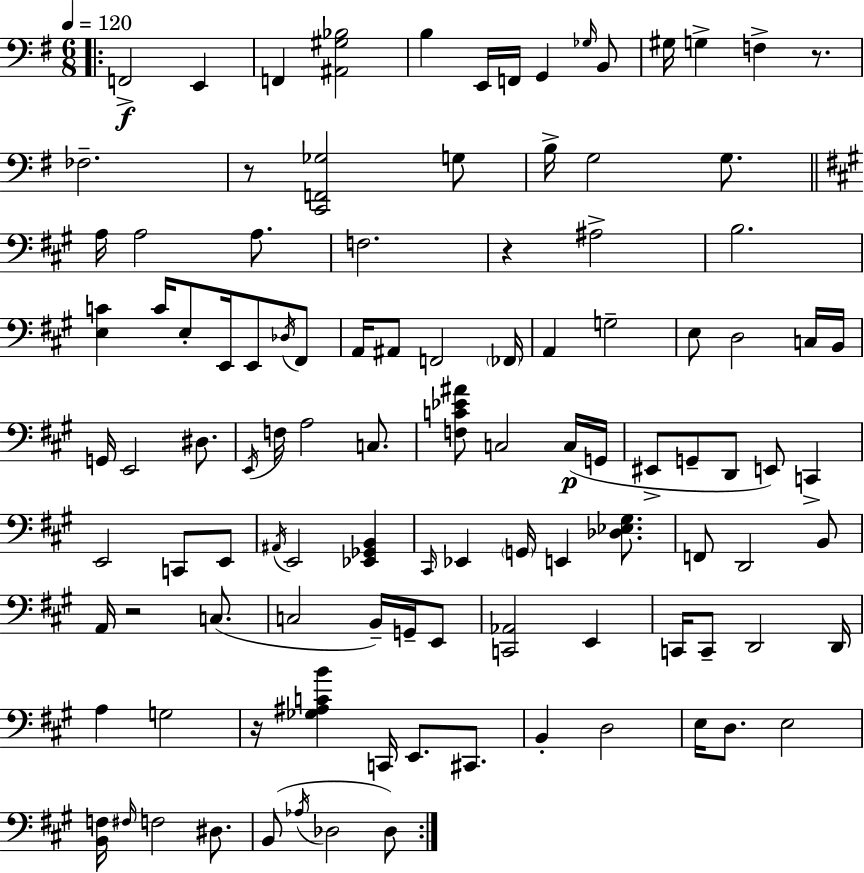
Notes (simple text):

F2/h E2/q F2/q [A#2,G#3,Bb3]/h B3/q E2/s F2/s G2/q {Gb3/s} B2/e G#3/s G3/q F3/q R/e. Fb3/h. R/e [C2,F2,Gb3]/h G3/e B3/s G3/h G3/e. A3/s A3/h A3/e. F3/h. R/q A#3/h B3/h. [E3,C4]/q C4/s E3/e E2/s E2/e {Db3/s} F#2/e A2/s A#2/e F2/h Fb2/s A2/q G3/h E3/e D3/h C3/s B2/s G2/s E2/h D#3/e. {E2/s} F3/s A3/h C3/e. [F3,C4,Eb4,A#4]/e C3/h C3/s G2/s E#2/e G2/e D2/e E2/e C2/q E2/h C2/e E2/e {A#2/s} E2/h [Eb2,Gb2,B2]/q {C#2/s} Eb2/q G2/s E2/q [Db3,Eb3,G#3]/e. F2/e D2/h B2/e A2/s R/h C3/e. C3/h B2/s G2/s E2/e [C2,Ab2]/h E2/q C2/s C2/e D2/h D2/s A3/q G3/h R/s [Gb3,A#3,C4,B4]/q C2/s E2/e. C#2/e. B2/q D3/h E3/s D3/e. E3/h [B2,F3]/s {F#3/s} F3/h D#3/e. B2/e {Ab3/s} Db3/h Db3/e